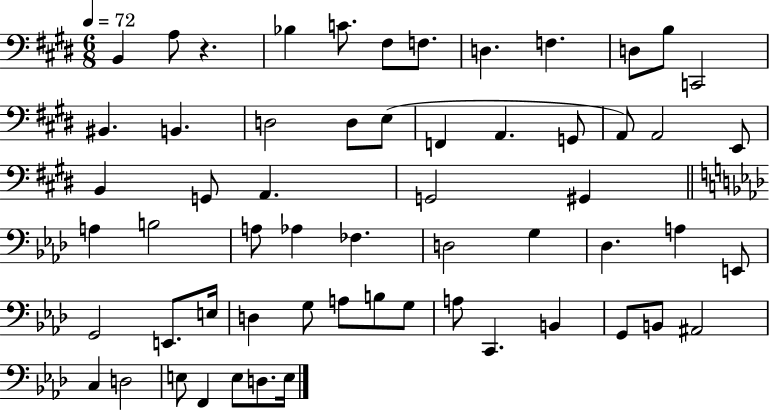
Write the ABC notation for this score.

X:1
T:
M:6/8
L:1/8
Q:1/4=72
K:E clef=bass
B,,2 A, z3 | _B,2 =C3/2 F, =F,3/2 | =D,3 =F,3 | =D, B, =C,,4 |
^B,,3 =B,,3 | =D,4 =D, (E, | =F,,2 A,,3 =G,, | A,,) A,,4 E,, |
B,,2 =G,, A,,3 | =G,,4 ^G,,2 ||
K:Ab clef=bass
=A,2 =B,4 | =A, _A,2 _F,3 | =D,4 G,2 | D,3 =A,2 =E,, |
G,,4 =E,,3/2 =E,/2 | =D,2 G, =A, =B, G, | =A, C,,3 =B,,2 | G,, =B,, ^A,,4 |
C,2 =D,4 | =E, F,,2 =E, =D,3/2 =E,/2 |]